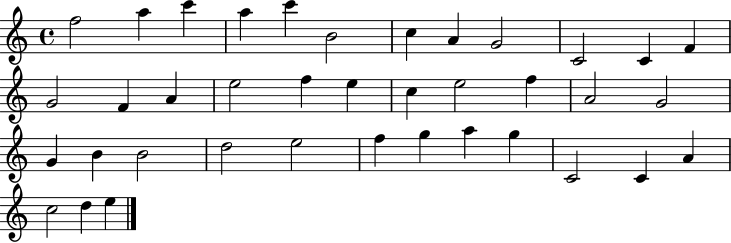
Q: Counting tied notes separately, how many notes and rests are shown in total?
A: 38